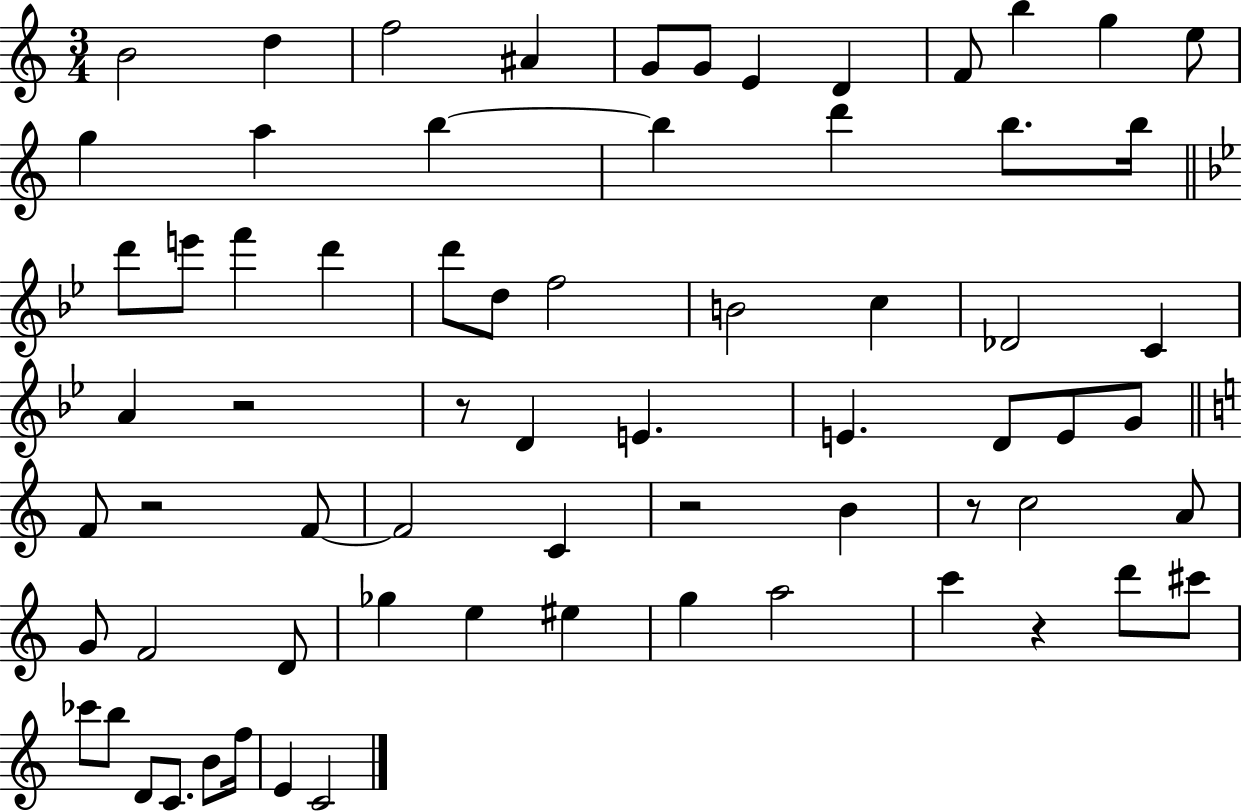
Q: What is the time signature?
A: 3/4